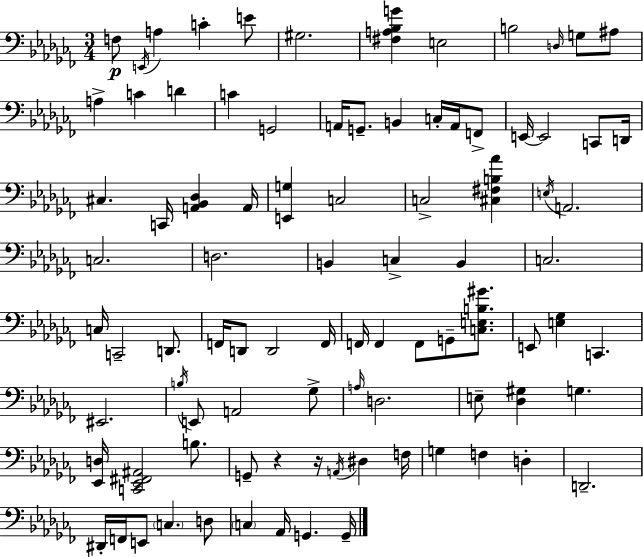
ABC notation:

X:1
T:
M:3/4
L:1/8
K:Abm clef=bass
!p!=F, {/=E,,/2} =A,2 .=C2 =E | ^G,6 | [^F,=A,B,=G]2 =E,4 | =B,4 {=D,/2} =G, ^A, |
!accent!=A,2 =C2 =D2 | =C2 =G,,4 | =A,,/2 !tenuto!=G,,3/2 =B,,2 .=C,/2 =A,,/2 !accent!=F,, | =E,,/2- =E,,4 =C,, =D,,/2 |
^C,3 =C,,/2 [=A,,B,,D,]2 =A,,/2 | [=E,,=G,]2 =C,4 | !accent!=C,4 [^C,^F,=B,A]2 | {/=E,/2} =A,,6 |
=C,6 | =D,6 | =B,,2 !accent!=C,2 =B,,2 | =C,6 |
=C,/2 !tenuto!=C,,4 =D,,3/2 | =F,,/2 =D,, =D,,4 =F,,/2 | =F,,/2 =F,,2 =F,, !tenuto!=G,, [=C,=E,=B,^G]3/2 | =E,, [=E,G,]2 =C,,3 |
^E,,6 | {/=B,/2} =E,, =A,,4 !accent!G, | {=A,/2} =D,6 | !tenuto!=E, [D,^G,]2 =G,3 |
[E,,=D,]/2 [=C,,E,,^F,,^A,,]4 =B,3/2 | !tenuto!=G,, z2 z/2 {/=A,,/2} ^D,2 =F,/2 | =G,2 =F,2 .=D,2 | !tenuto!=D,,6 |
.^D,,/2 =F,,/2 =E,, =C,3 =D, | =C,2 A,,/2 =G,,3 !tenuto!=G,,/2 |]